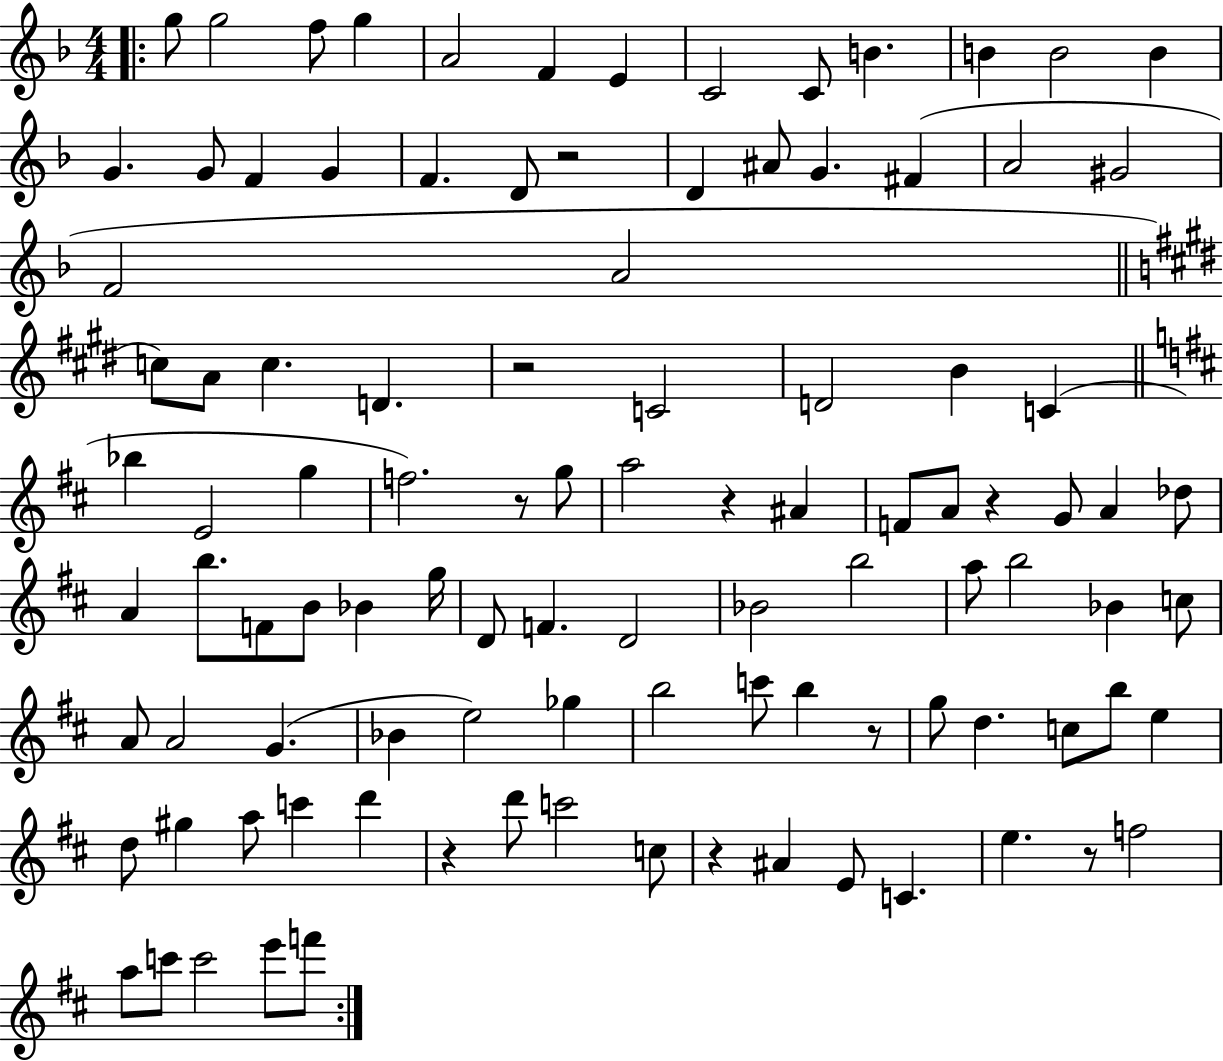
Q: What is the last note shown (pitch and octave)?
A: F6